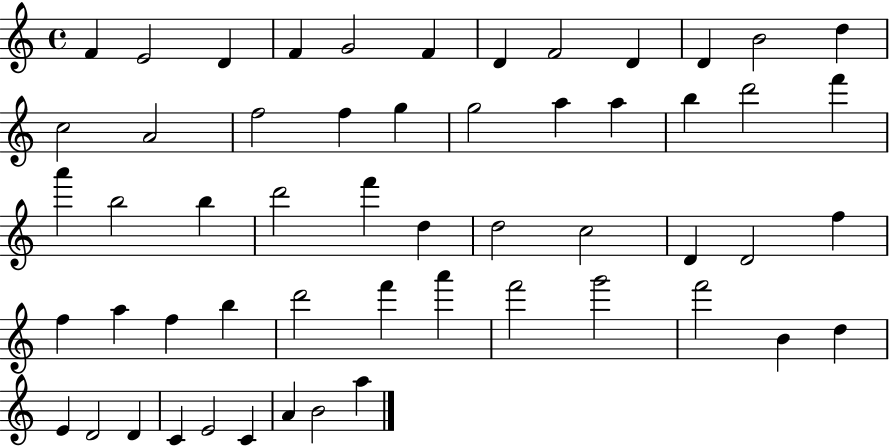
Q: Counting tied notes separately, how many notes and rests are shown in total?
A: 55